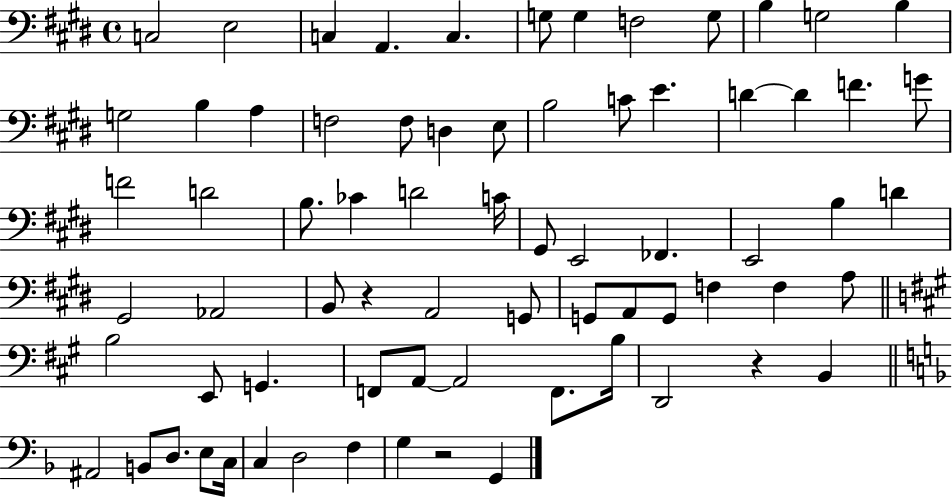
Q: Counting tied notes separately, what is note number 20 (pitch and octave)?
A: B3